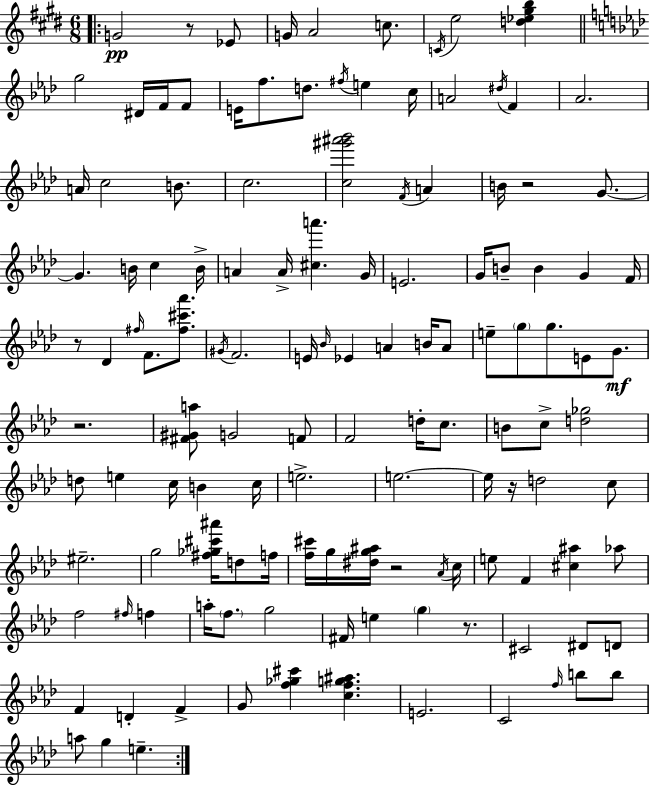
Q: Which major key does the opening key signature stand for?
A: E major